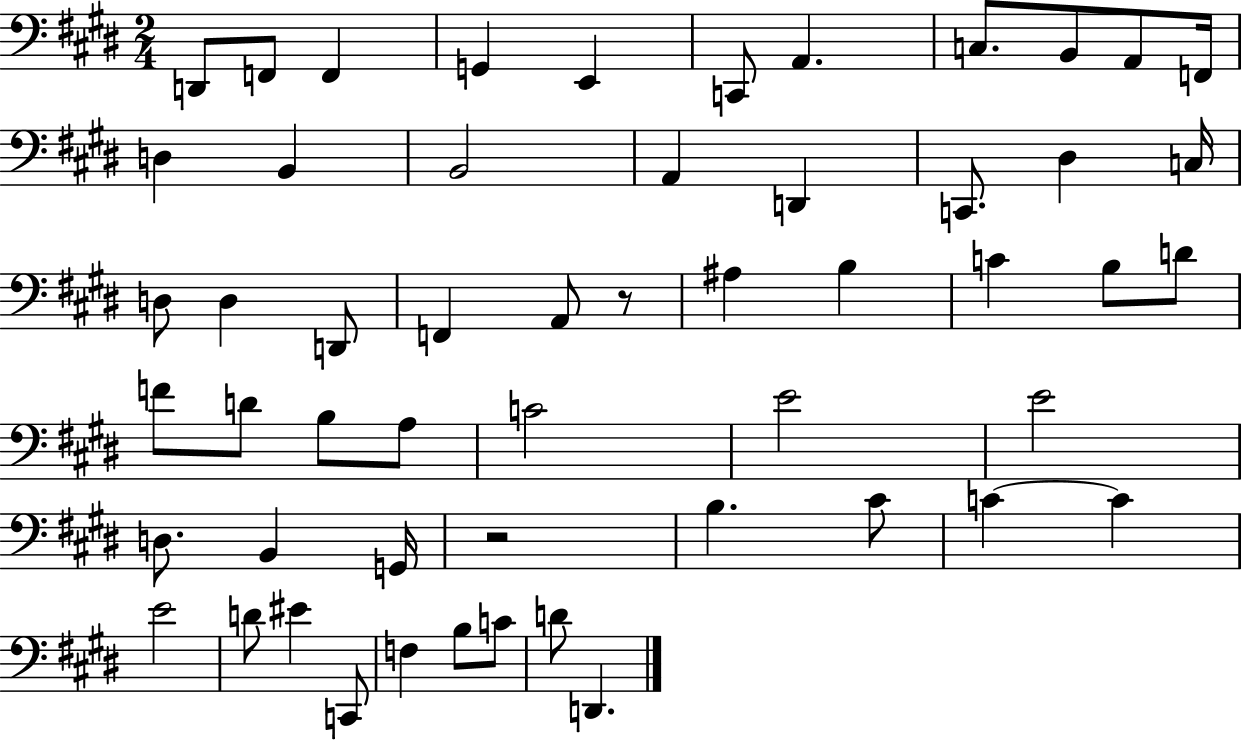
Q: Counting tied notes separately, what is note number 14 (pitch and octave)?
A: B2